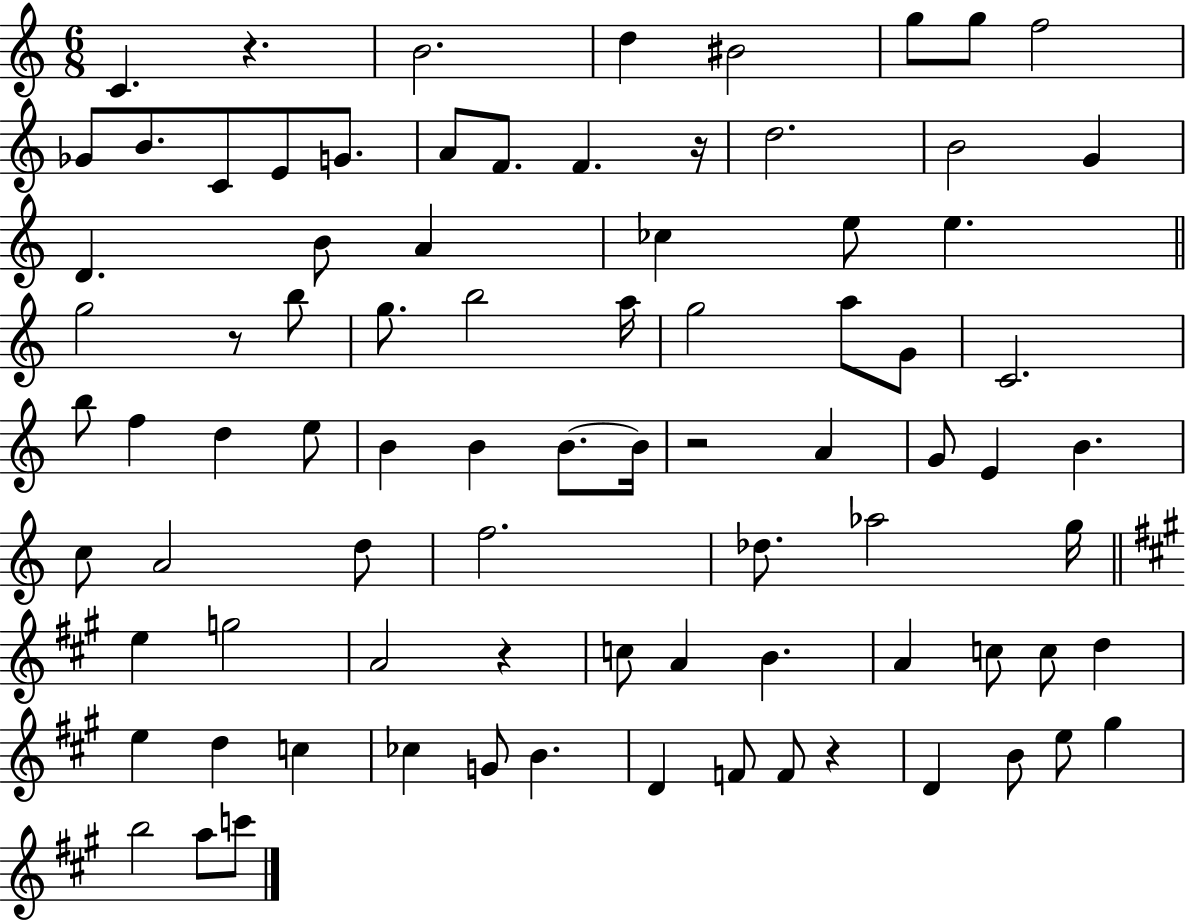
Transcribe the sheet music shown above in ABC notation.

X:1
T:
M:6/8
L:1/8
K:C
C3 z3 | B6 | d2 ^B4 | g g f4 |
_G B3/2 C E =G3/2 | A F3/2 F3 z/2 | d6 | B4 G2 |
D3 B A2 | _c2 e e3 ||
K:Am
g4 z b | g3/2 b4 a/2 | g4 a G | C6 |
b f2 d2 e | B2 B2 B3/2- B/2 | z4 A2 | G E2 B3 |
c A4 d | f6 | _d3/2 _a4 g/2 ||
K:A
e2 =g4 | A4 z2 | =c A2 B3 | A2 =c =c d2 |
e2 d2 =c2 | _c2 =G B3 | D2 =F =F z2 | D2 B e g2 |
b4 a =c' |]